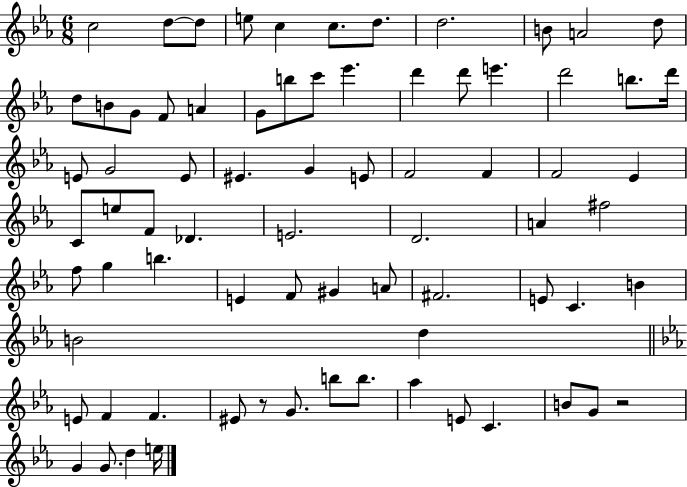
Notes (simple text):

C5/h D5/e D5/e E5/e C5/q C5/e. D5/e. D5/h. B4/e A4/h D5/e D5/e B4/e G4/e F4/e A4/q G4/e B5/e C6/e Eb6/q. D6/q D6/e E6/q. D6/h B5/e. D6/s E4/e G4/h E4/e E#4/q. G4/q E4/e F4/h F4/q F4/h Eb4/q C4/e E5/e F4/e Db4/q. E4/h. D4/h. A4/q F#5/h F5/e G5/q B5/q. E4/q F4/e G#4/q A4/e F#4/h. E4/e C4/q. B4/q B4/h D5/q E4/e F4/q F4/q. E#4/e R/e G4/e. B5/e B5/e. Ab5/q E4/e C4/q. B4/e G4/e R/h G4/q G4/e. D5/q E5/s